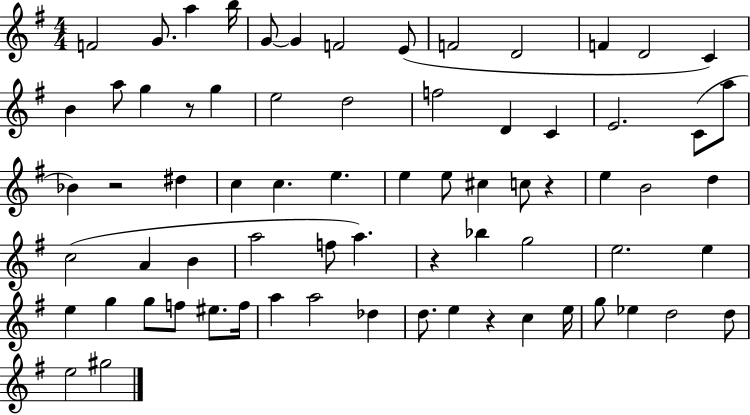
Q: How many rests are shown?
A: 5